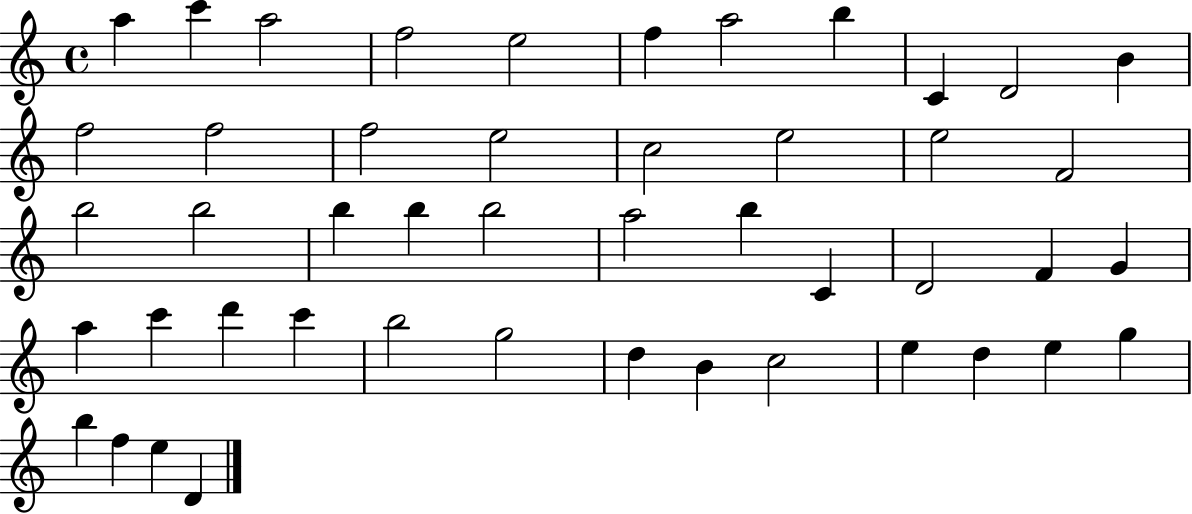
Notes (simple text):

A5/q C6/q A5/h F5/h E5/h F5/q A5/h B5/q C4/q D4/h B4/q F5/h F5/h F5/h E5/h C5/h E5/h E5/h F4/h B5/h B5/h B5/q B5/q B5/h A5/h B5/q C4/q D4/h F4/q G4/q A5/q C6/q D6/q C6/q B5/h G5/h D5/q B4/q C5/h E5/q D5/q E5/q G5/q B5/q F5/q E5/q D4/q